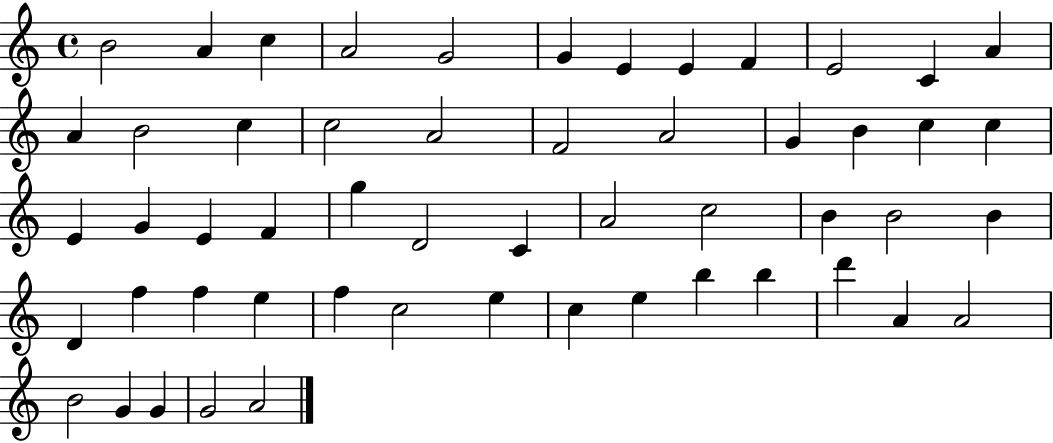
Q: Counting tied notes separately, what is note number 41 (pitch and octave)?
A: C5